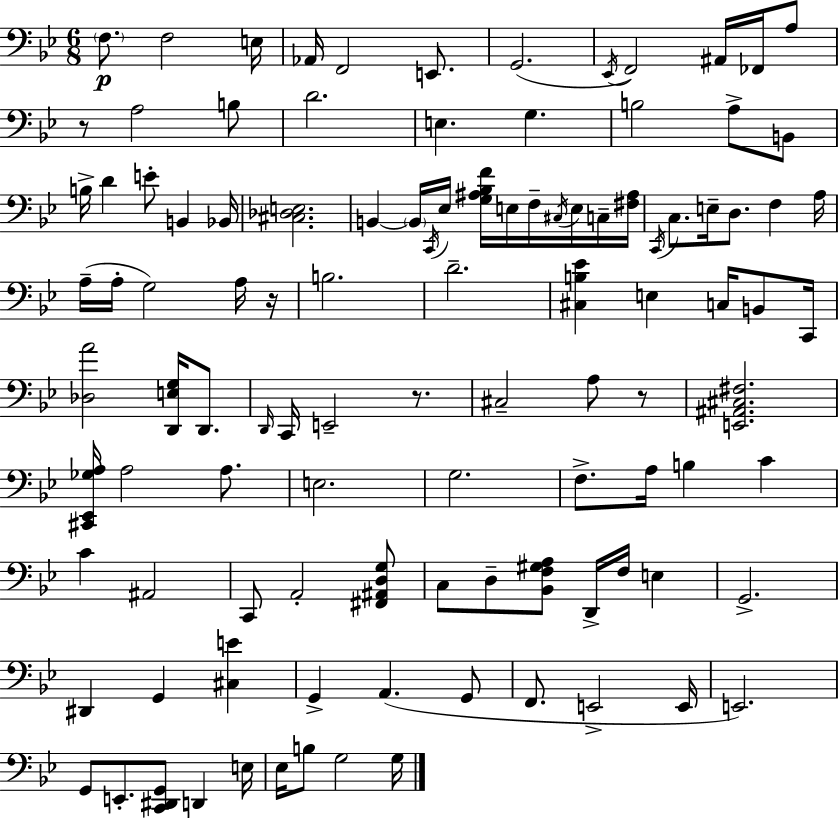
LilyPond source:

{
  \clef bass
  \numericTimeSignature
  \time 6/8
  \key g \minor
  \parenthesize f8.\p f2 e16 | aes,16 f,2 e,8. | g,2.( | \acciaccatura { ees,16 } f,2) ais,16 fes,16 a8 | \break r8 a2 b8 | d'2. | e4. g4. | b2 a8-> b,8 | \break b16-> d'4 e'8-. b,4 bes,16 | <cis des e>2. | b,4~ \parenthesize b,16 \acciaccatura { c,16 } ees16 <g ais bes f'>16 e16 f16-- \acciaccatura { cis16 } e16 c16-- <fis ais>16 | \acciaccatura { c,16 } c8. e16-- d8. f4 a16 | \break a16--( a16-. g2) a16 r16 | b2. | d'2.-- | <cis b ees'>4 e4 c16 b,8 c,16 | \break <des a'>2 <d, e g>16 d,8. | \grace { d,16 } c,16 e,2-- r8. | cis2-- a8 r8 | <e, ais, cis fis>2. | \break <cis, ees, ges a>16 a2 a8. | e2. | g2. | f8.-> a16 b4 c'4 | \break c'4 ais,2 | c,8 a,2-. <fis, ais, d g>8 | c8 d8-- <bes, f gis a>8 d,16-> f16 e4 | g,2.-> | \break dis,4 g,4 <cis e'>4 | g,4-> a,4.( g,8 | f,8. e,2-> e,16 | e,2.) | \break g,8 e,8.-. <c, dis, g,>8 d,4 e16 | ees16 b8 g2 g16 | \bar "|."
}